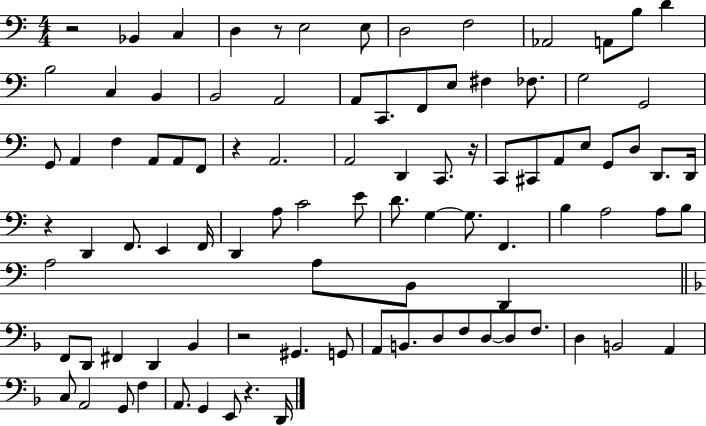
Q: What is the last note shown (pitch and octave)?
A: D2